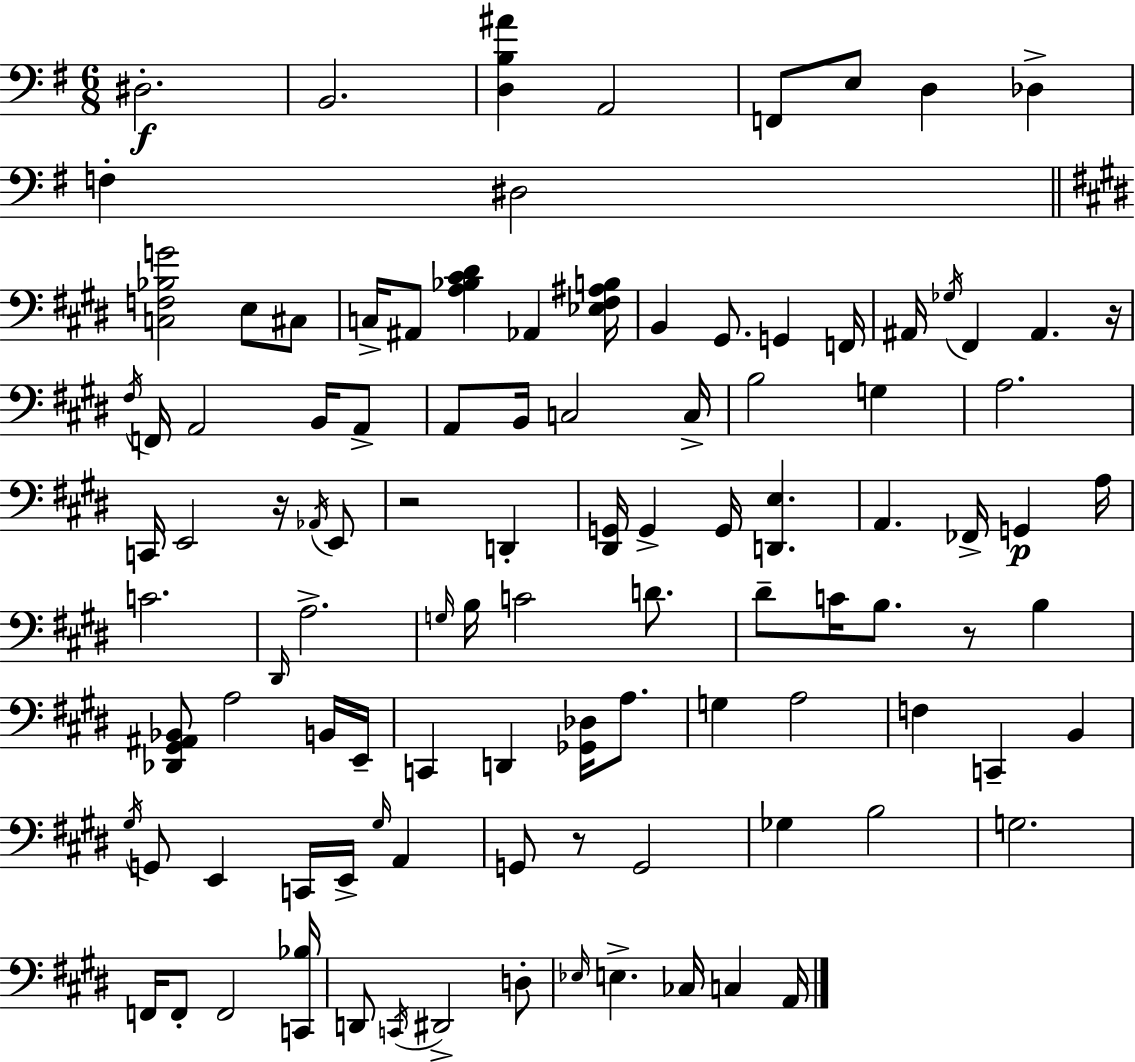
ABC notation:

X:1
T:
M:6/8
L:1/8
K:Em clef=bass
!f!.^D,6 | B,,6 | [D,B,^A]2 =A,,4 | =F,, E, D,2 !accent!_D,2 |
.=F,2 ^D,4 ||
K:E clef=bass
[=C,=F,_B,=G]4 E, ^C, | !accent!=C,/2 ^A,, [=A,_B,^CD]2 _A,,2 [_E,F,^A,=B,]/2 | B,,2 G,,3/2 =G,,2 =F,,/2 | ^A,,/2 {/_G,/2} F,,2 ^A,,3 z/2 |
{/F,/2} =F,,/2 A,,4 B,,/2 !accent!A,, | A,, B,,/2 =C,4 !accent!=C,/2 | B,4 =G,2 | A,6 |
=C,,/2 E,,4 z/2 {/_A,,/2} E,, | z4 .=D,,2 | [D,,=G,,]/2 !accent!=G,,2 =G,,/2 [=D,,E,]3 | A,,3 !accent!_F,,/2 !p!=G,,2 A,/2 |
=C6 | {D,,/2} !accent!A,6 | {=G,/2} B,/2 =C4 =D3/2 | !tenuto!D =C/2 B,3/2 z B,2 |
[_D,,G,,^A,,_B,,] =A,4 =B,,/2 !tenuto!E,,/2 | =C,,2 =D,,2 [_G,,_D,]/2 A,3/2 | =G,2 A,4 | =F,2 !tenuto!=C,,2 B,,2 |
{/G,/2} =G,, E,,2 =C,,/2 !accent!E,,/2 {^G,/2} A,,2 | =G,, z =G,,4 | _G,2 B,4 | =G,6 |
=F,,/2 .=F,, =F,,4 [=C,,_B,]/2 | =D,, {/=C,,/2} !accent!^D,,4 .=D, | {_E,/2} !accent!=E,3 _C,/2 =C,2 A,,/2 |]